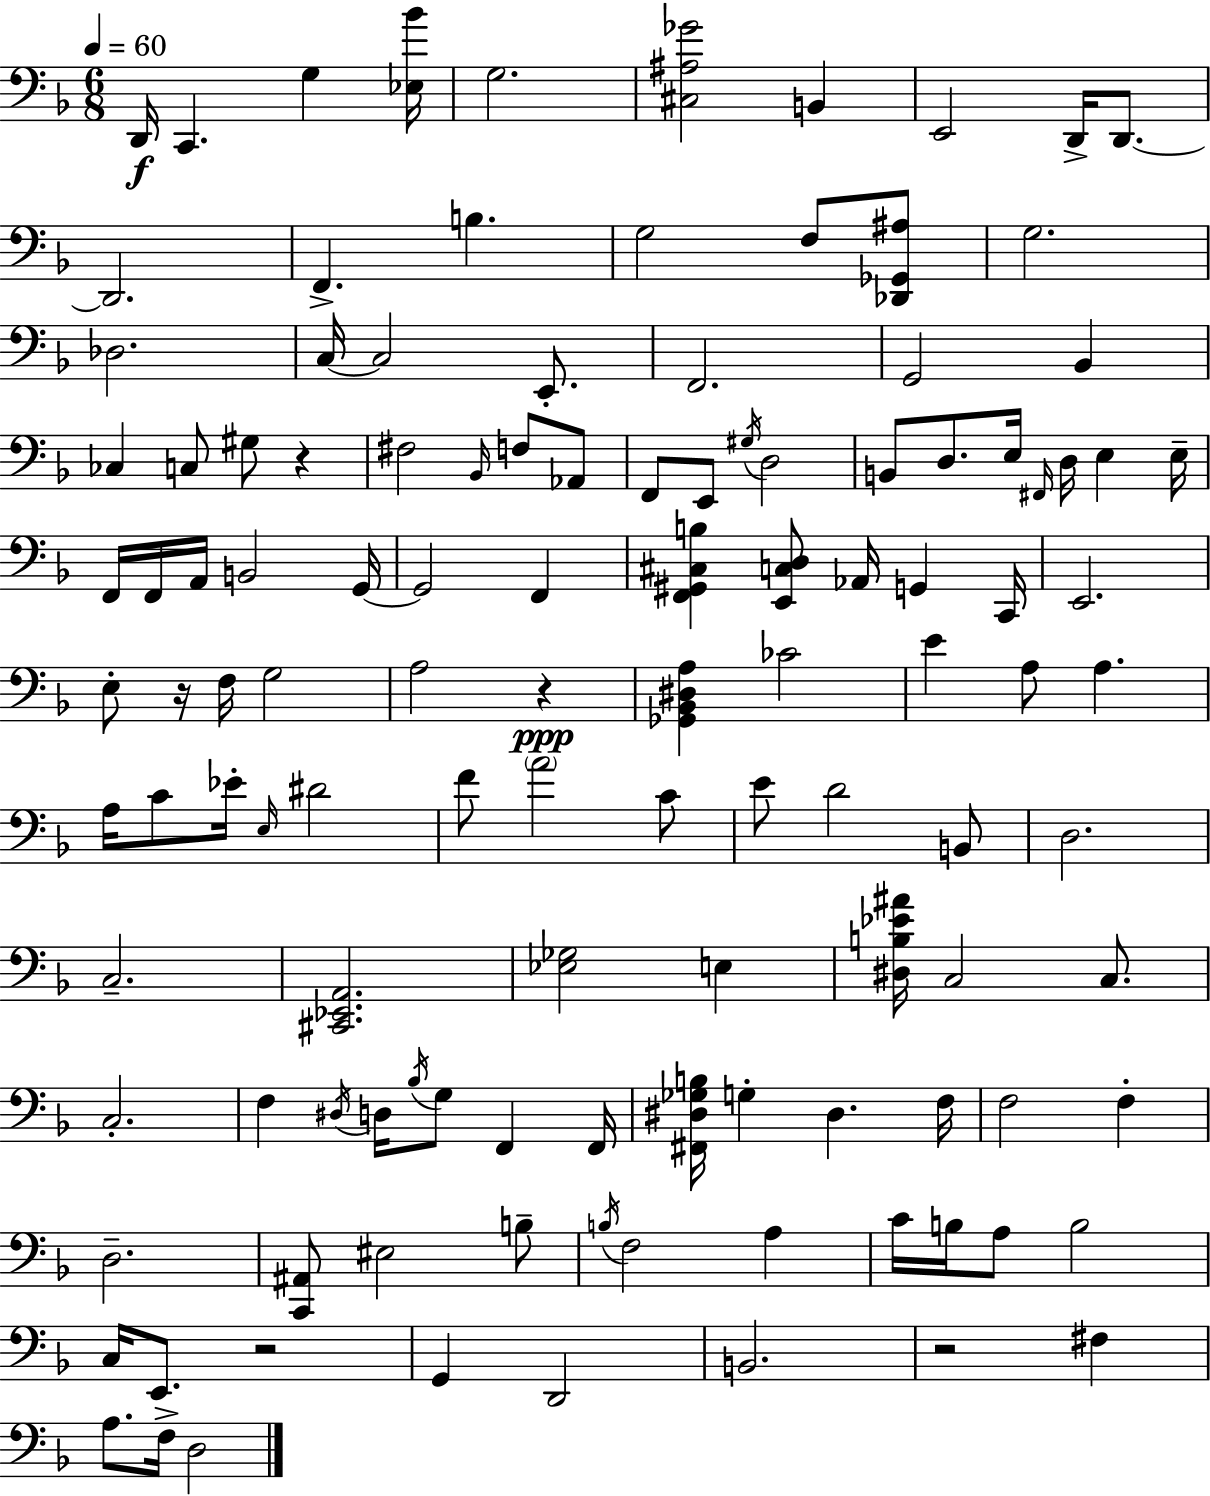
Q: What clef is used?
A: bass